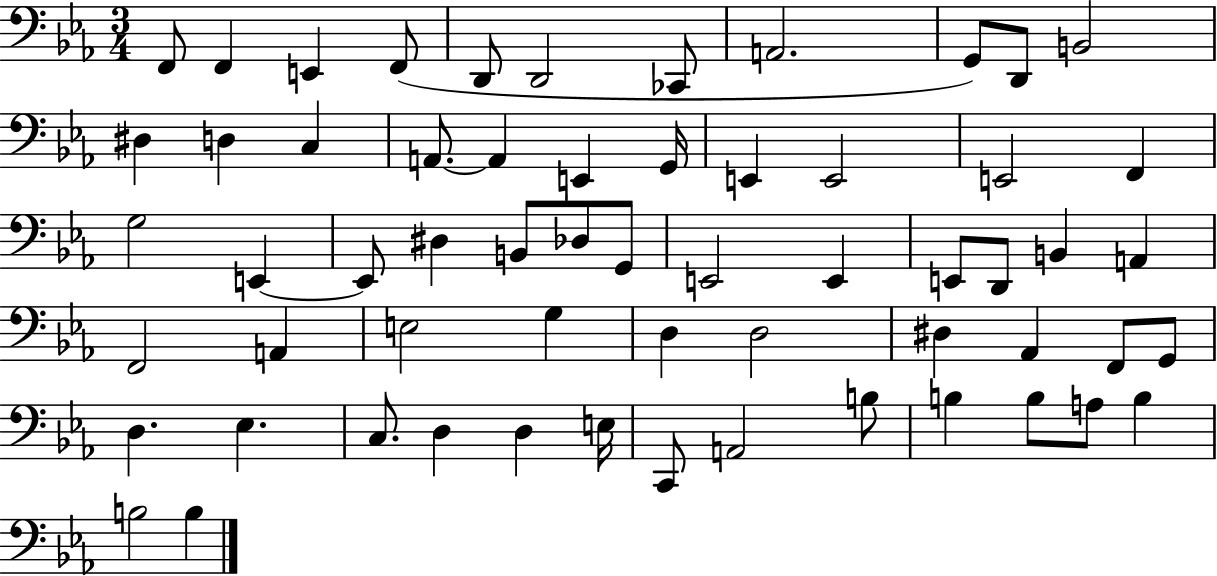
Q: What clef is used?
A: bass